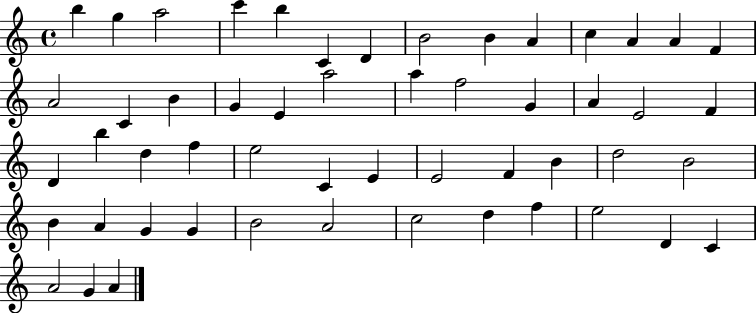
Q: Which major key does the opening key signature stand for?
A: C major